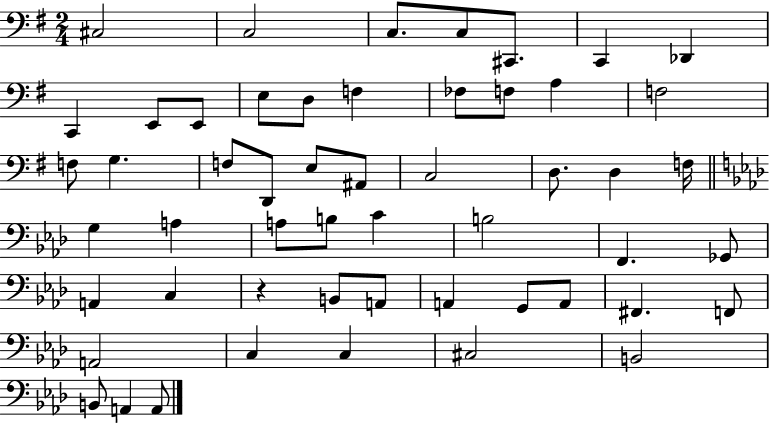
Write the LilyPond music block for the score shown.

{
  \clef bass
  \numericTimeSignature
  \time 2/4
  \key g \major
  cis2 | c2 | c8. c8 cis,8. | c,4 des,4 | \break c,4 e,8 e,8 | e8 d8 f4 | fes8 f8 a4 | f2 | \break f8 g4. | f8 d,8 e8 ais,8 | c2 | d8. d4 f16 | \break \bar "||" \break \key aes \major g4 a4 | a8 b8 c'4 | b2 | f,4. ges,8 | \break a,4 c4 | r4 b,8 a,8 | a,4 g,8 a,8 | fis,4. f,8 | \break a,2 | c4 c4 | cis2 | b,2 | \break b,8 a,4 a,8 | \bar "|."
}